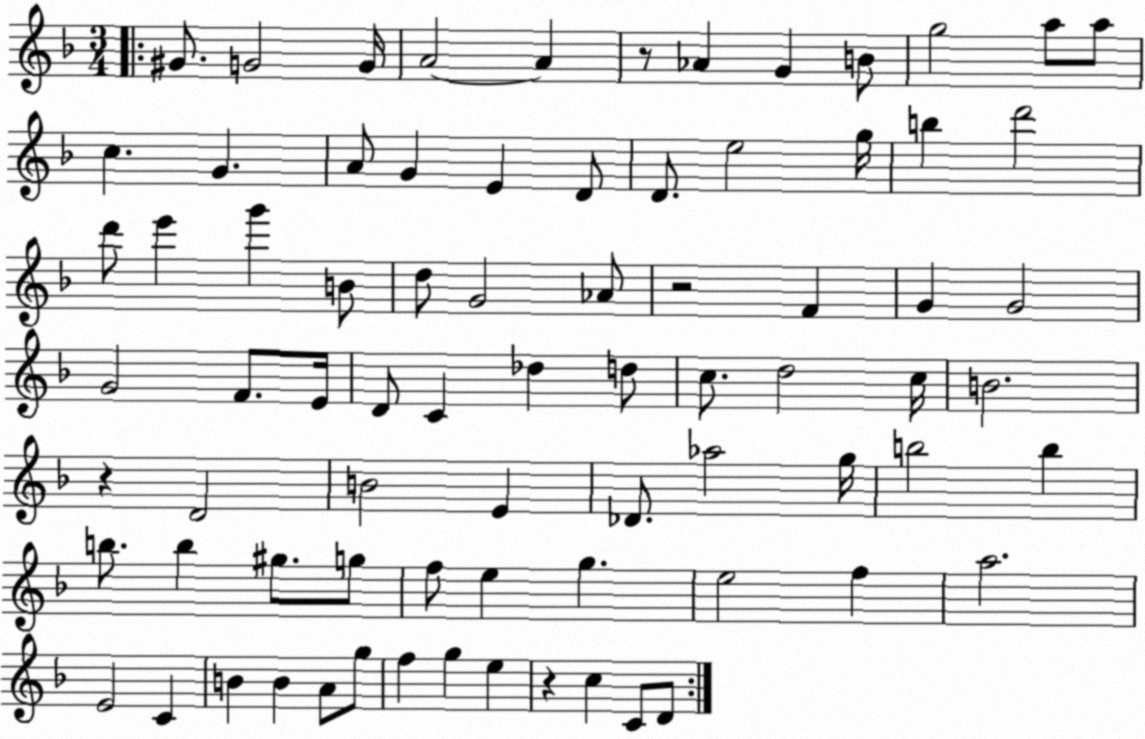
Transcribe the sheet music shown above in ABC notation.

X:1
T:
M:3/4
L:1/8
K:F
|: ^G3/2 =G4 =G/2 | A4- A2 | z _A2 G2 =B | g4 a a |
c3 G3 | A G2 E2 D | D3/2 e4 g/2 | =b2 d'4 |
d' e'2 g'2 =B | d G4 _A | z4 F2 | G2 G4 |
G4 F3/2 E/2 | D C2 _d2 =d | c3/2 d4 c/2 | =B6 |
z2 D4 | =B4 E2 | _D3/2 _a4 g/2 | =b4 =b2 |
=b3/2 =b2 ^g3/2 =g | f e2 g3 | e4 f2 | a6 |
E4 C2 | =B2 =B2 A g | f2 g2 e2 | z2 c2 C D :|